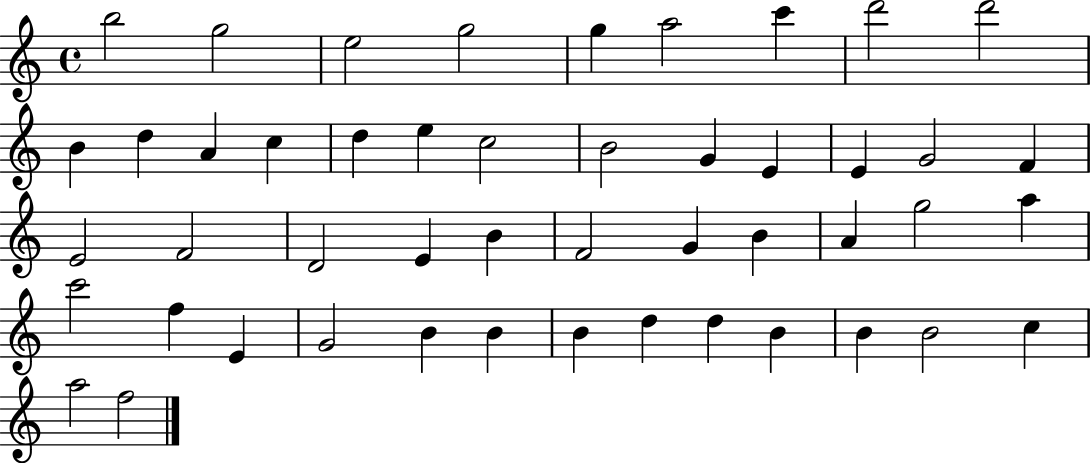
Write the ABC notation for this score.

X:1
T:
M:C
L:1/8
K:C
b4 g4 | e4 g4 | g2 a4 c'2 | d'4 d'4 |
B2 d2 A2 c2 | d2 e2 c4 | B4 G2 E2 | E2 G4 F2 |
E4 F4 | D4 E2 B2 | F4 G2 B2 | A2 g4 a2 |
c'4 f2 E2 | G4 B2 B2 | B2 d2 d2 B2 | B2 B4 c2 |
a4 f4 |]